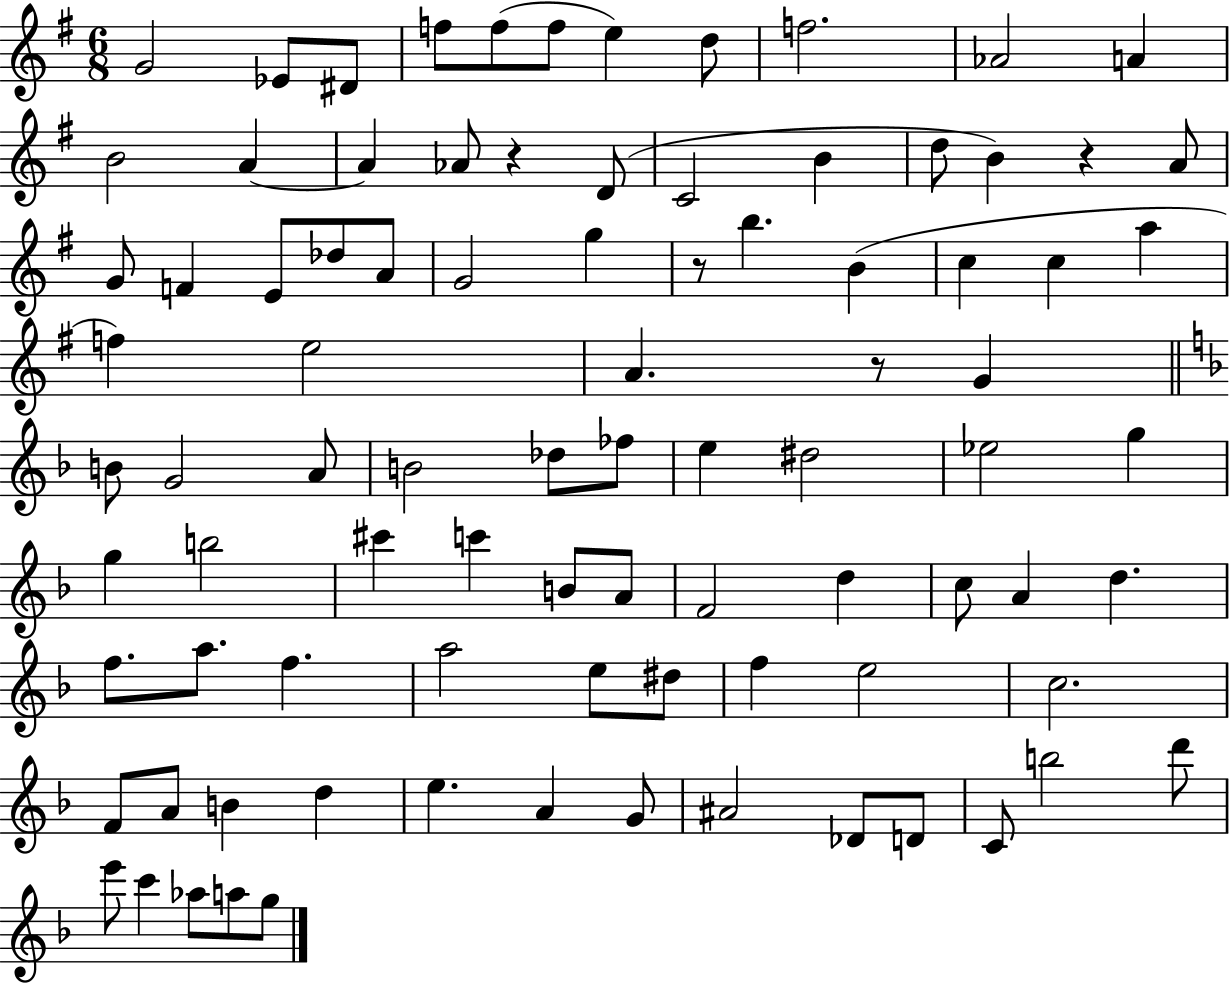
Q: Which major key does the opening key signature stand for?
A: G major